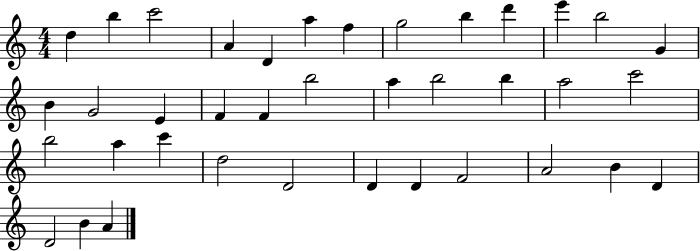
D5/q B5/q C6/h A4/q D4/q A5/q F5/q G5/h B5/q D6/q E6/q B5/h G4/q B4/q G4/h E4/q F4/q F4/q B5/h A5/q B5/h B5/q A5/h C6/h B5/h A5/q C6/q D5/h D4/h D4/q D4/q F4/h A4/h B4/q D4/q D4/h B4/q A4/q